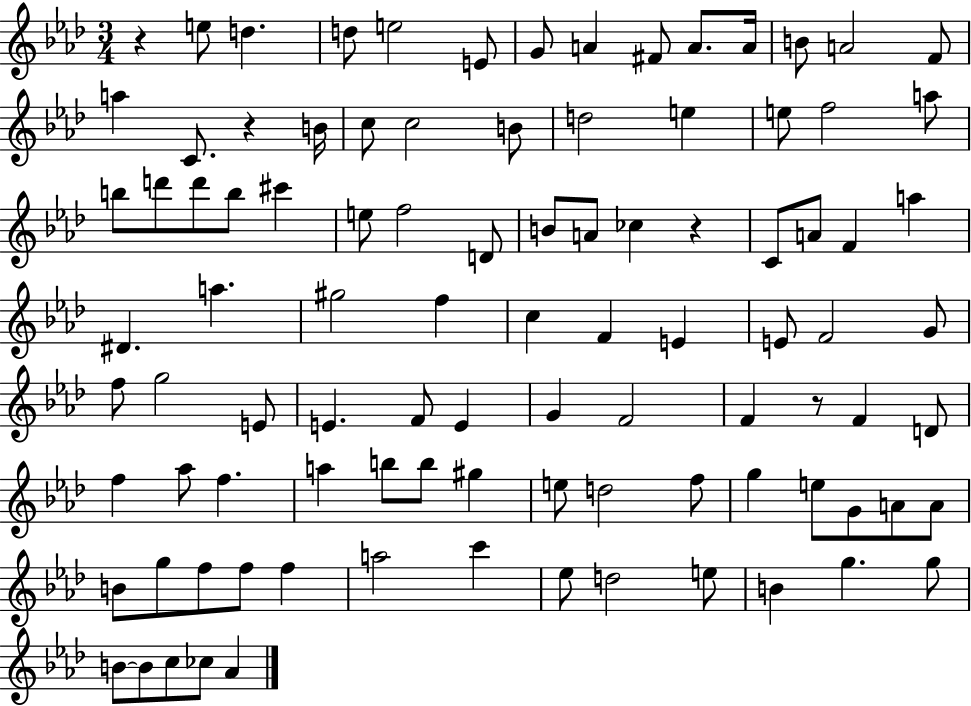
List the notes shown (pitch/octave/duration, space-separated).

R/q E5/e D5/q. D5/e E5/h E4/e G4/e A4/q F#4/e A4/e. A4/s B4/e A4/h F4/e A5/q C4/e. R/q B4/s C5/e C5/h B4/e D5/h E5/q E5/e F5/h A5/e B5/e D6/e D6/e B5/e C#6/q E5/e F5/h D4/e B4/e A4/e Cb5/q R/q C4/e A4/e F4/q A5/q D#4/q. A5/q. G#5/h F5/q C5/q F4/q E4/q E4/e F4/h G4/e F5/e G5/h E4/e E4/q. F4/e E4/q G4/q F4/h F4/q R/e F4/q D4/e F5/q Ab5/e F5/q. A5/q B5/e B5/e G#5/q E5/e D5/h F5/e G5/q E5/e G4/e A4/e A4/e B4/e G5/e F5/e F5/e F5/q A5/h C6/q Eb5/e D5/h E5/e B4/q G5/q. G5/e B4/e B4/e C5/e Cb5/e Ab4/q